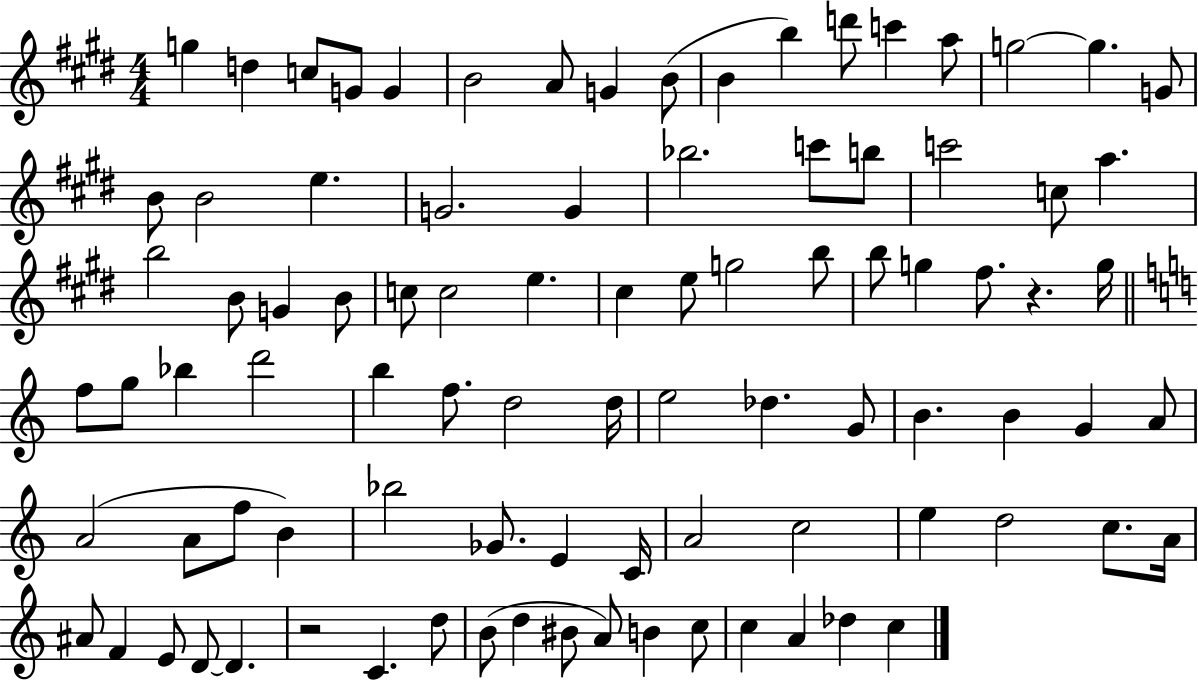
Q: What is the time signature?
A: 4/4